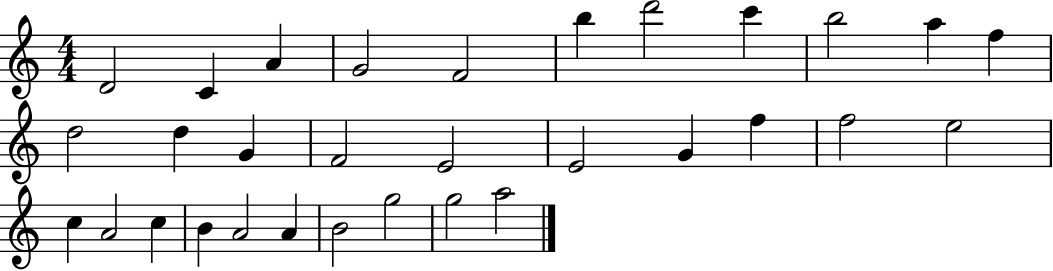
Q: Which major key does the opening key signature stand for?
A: C major